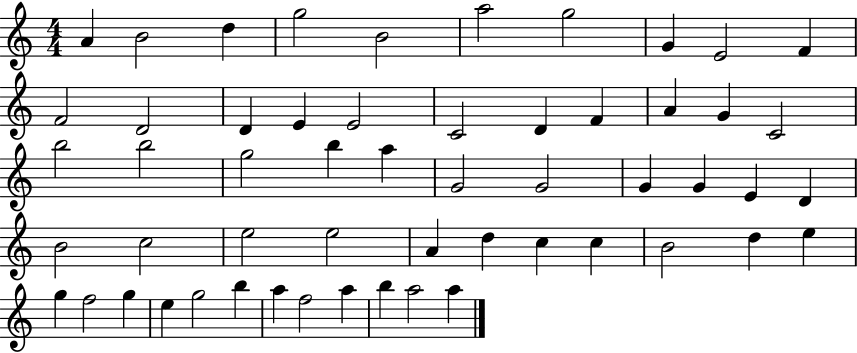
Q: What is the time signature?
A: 4/4